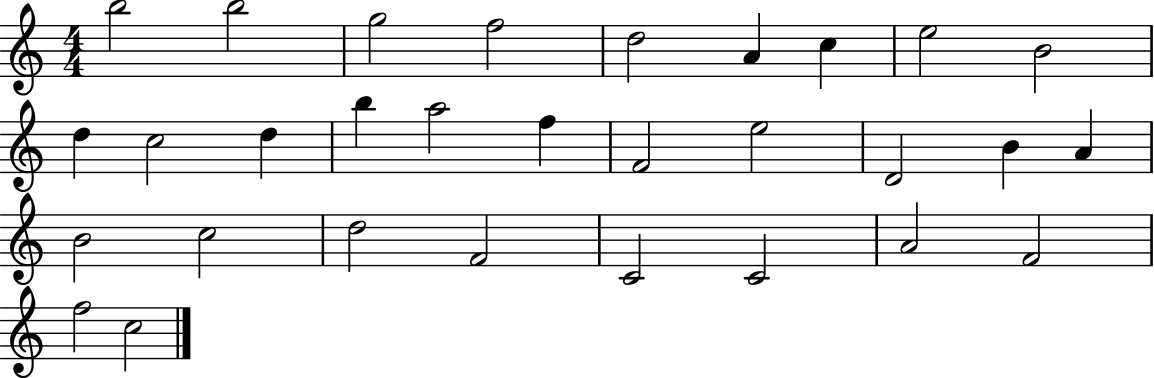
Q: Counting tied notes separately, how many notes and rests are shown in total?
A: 30